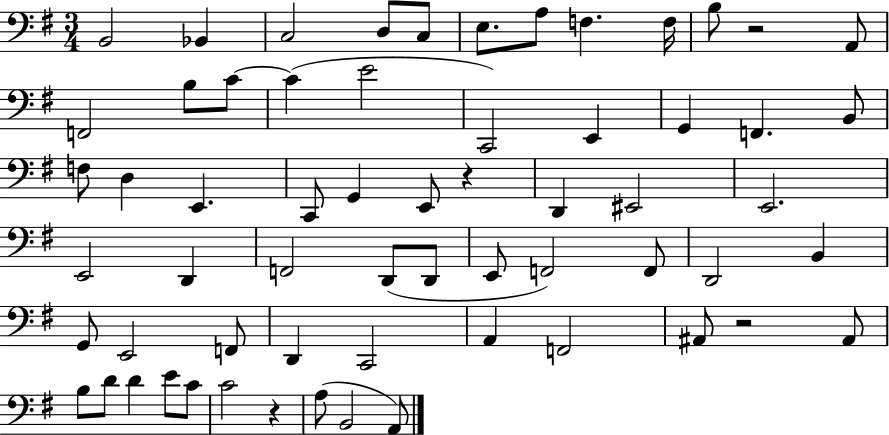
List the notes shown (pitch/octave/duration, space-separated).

B2/h Bb2/q C3/h D3/e C3/e E3/e. A3/e F3/q. F3/s B3/e R/h A2/e F2/h B3/e C4/e C4/q E4/h C2/h E2/q G2/q F2/q. B2/e F3/e D3/q E2/q. C2/e G2/q E2/e R/q D2/q E#2/h E2/h. E2/h D2/q F2/h D2/e D2/e E2/e F2/h F2/e D2/h B2/q G2/e E2/h F2/e D2/q C2/h A2/q F2/h A#2/e R/h A#2/e B3/e D4/e D4/q E4/e C4/e C4/h R/q A3/e B2/h A2/e